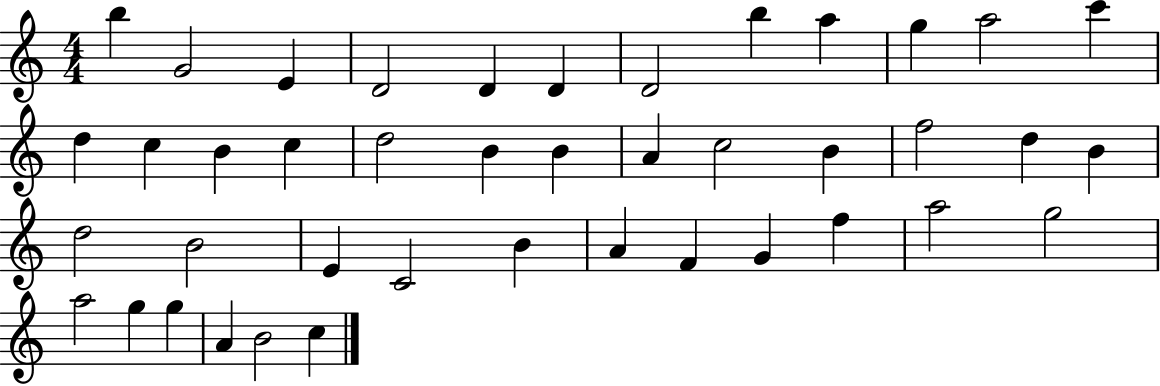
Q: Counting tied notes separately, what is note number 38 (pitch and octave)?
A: G5